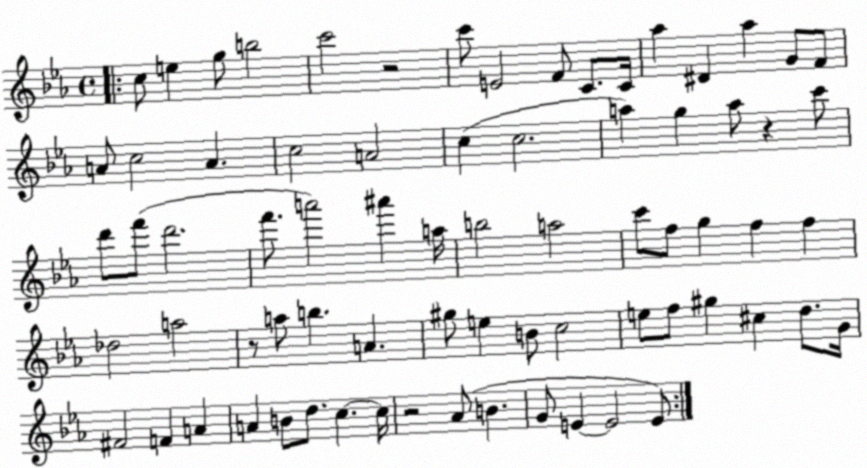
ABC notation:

X:1
T:
M:C
L:1/8
K:Eb
|: c =e2 g =b4 | c'4 z4 | c' =E4 F C3/2 C/2 | a2 ^D2 a2 G F |
=A c4 =A3 | c4 =A4 | (c2 c6 | =a2) g2 =a z2 c' |
d' (f' d'6 | f'3/2 =a'4) ^a'2 =a/2 | =b4 =a4 | c' f g2 f2 f2 |
_d4 =a4 | z =a =b3 =A3 | ^g =e2 =B c4 | =e f ^g2 ^c2 d3/2 =G/2 |
^F4 =F2 =A2 | =A2 =B d3/2 c3- c/2 | z4 (A =B3 | G =E2- =E4 =E) :|